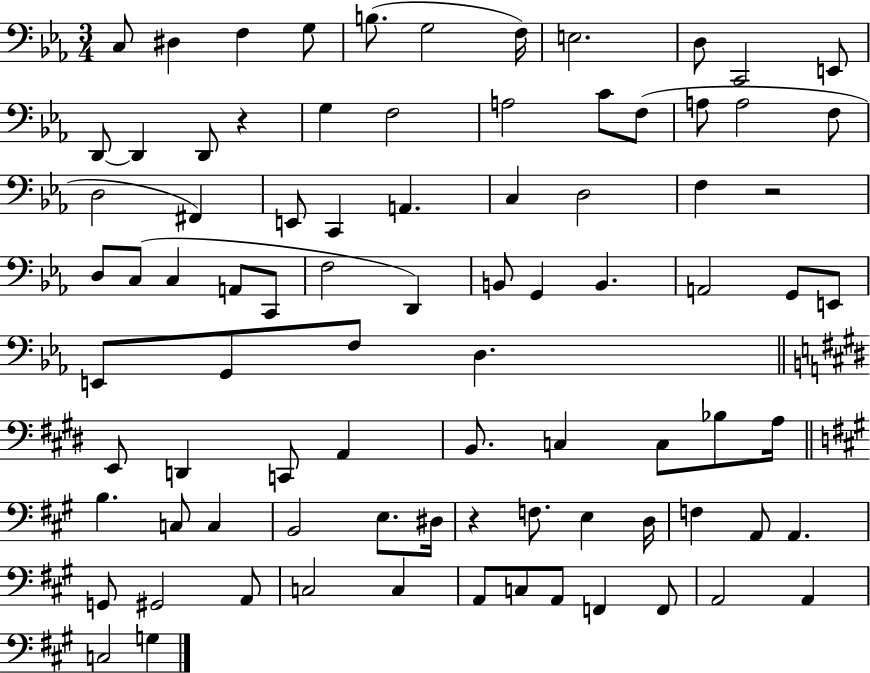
X:1
T:
M:3/4
L:1/8
K:Eb clef=bass
C, ^D,2 F,2 G, | (=B,3/2 G,4 F,/2) | =E,6 | D, C,,4 =E,, |
D,,- D,,2 D,, z2 | G,2 F,4 | =A,4 C (F, | =A, =A,4 F, |
D,4 ^F,,2) | =E,, C,,2 =A,,3 | C,2 D,4 | F,2 z4 |
D, (C, C,2 =A,, C,, | F,4 D,,2) | =B,, G,,2 =B,,3 | =A,,4 G,, =E,, |
=E,, G,, F, D,3 ||
K:E clef=bass
E,, =D,,2 =C,, A,,2 | B,,3/2 =C,2 =C, _B, A,/2 ||
K:A clef=bass
B,3 =C, =C,2 | B,,4 E,3/2 ^D,/2 | z2 =F,3/2 E,2 D,/2 | =F,2 A,, A,,3 |
=G,, ^G,,4 A,, | =C,4 =C,2 | A,, =C, A,, =F,,2 =F,, | A,,4 A,,2 |
=C,4 =G,2 |]